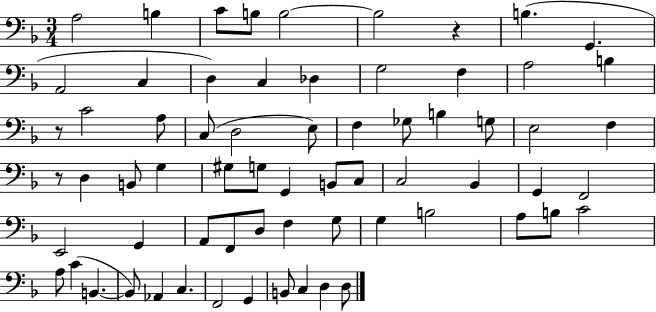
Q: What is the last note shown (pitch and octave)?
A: D3